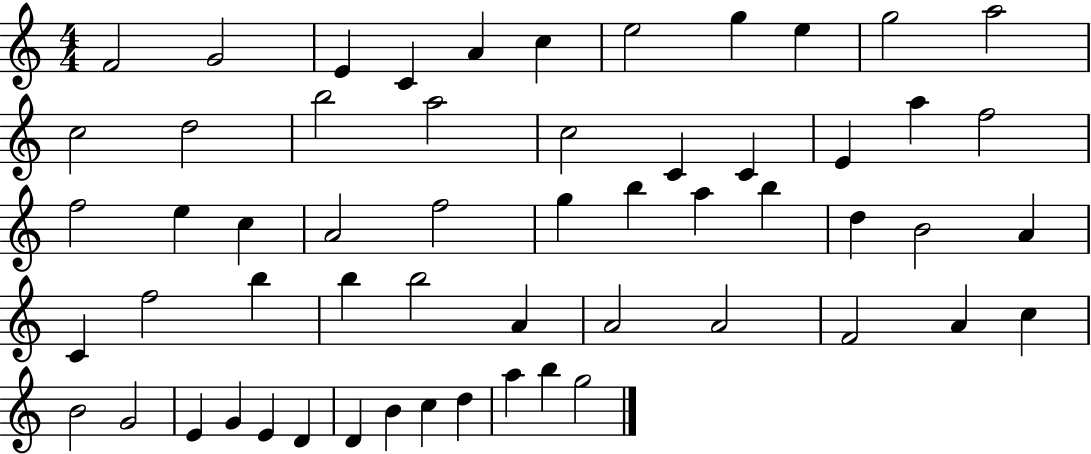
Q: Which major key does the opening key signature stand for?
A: C major